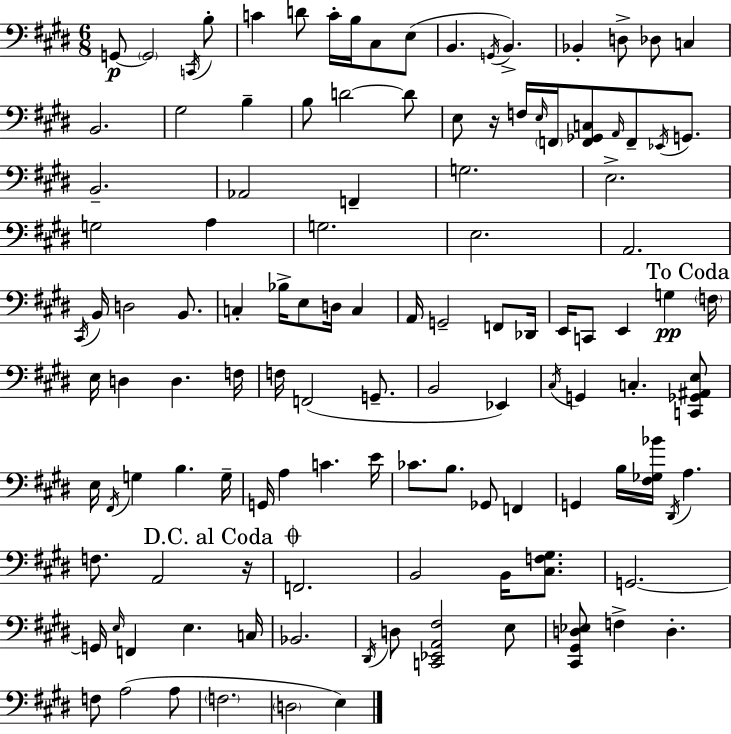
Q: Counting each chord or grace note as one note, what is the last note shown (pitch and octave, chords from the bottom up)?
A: E3